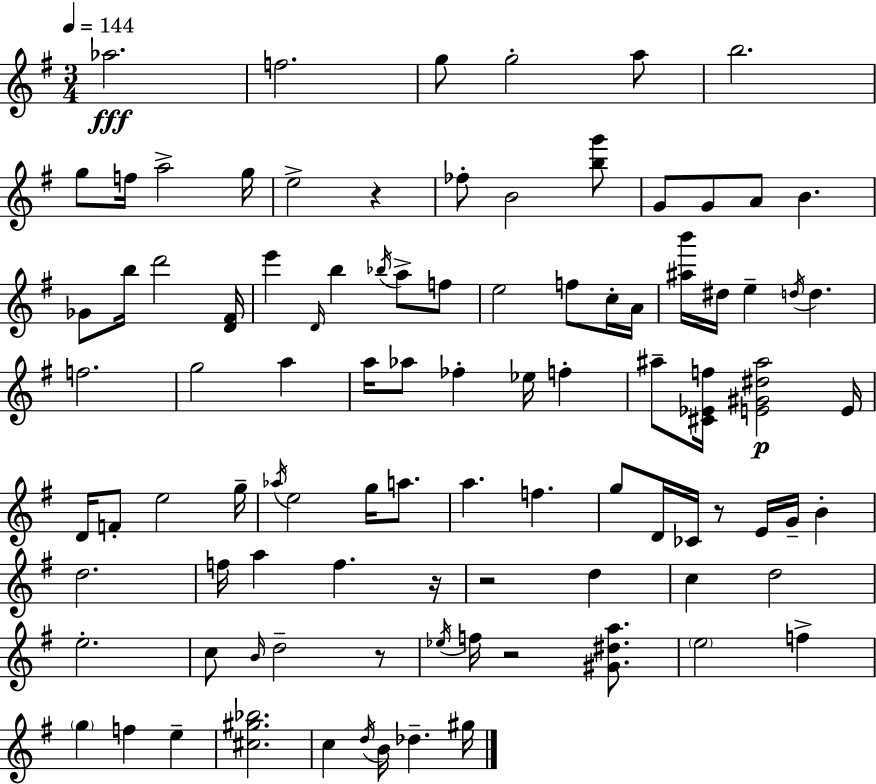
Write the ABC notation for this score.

X:1
T:
M:3/4
L:1/8
Q:1/4=144
K:G
!fff!_a6 | =f6 | g .g4 a | b6 |
g =f/2 !accent!a4 g/2 | !accent!e4 z2 | ._f B4 [bg'] | G G A B3 |
_G b/2 d'4 [DF]/2 | e'2 {D/2} b2 {/_b/2} !accent!a =f | e4 =f .c/2 A/2 | [^ab']/2 ^d/2 !tenuto!e2 {/=d/2} =d3 |
=f6 | g4 a2 | a/2 _a ._f2 _e/2 .=f2 | !tenuto!^a [^C_E=f]/2 !p![=E^G^d^a]4 =E/2 |
D/2 .=F e4 !tenuto!g/2 | {/_a/2} e4 g/2 =a3/2 | a3 =f3 | g D/2 _C/2 z E/2 !tenuto!G/2 .B2 |
d6 | =f/2 a2 =f3 z/2 | z4 d2 | c2 d4 |
.e6 | c {B/2} !tenuto!d4 z | {/_e/2} =f/2 z4 [^G^da]3/2 | e4 !accent!=f2 |
g2 =f2 !tenuto!e2 | [^c^g_b]6 | c2 {/d/2} B/2 !tenuto!_d3 ^g/2 |]